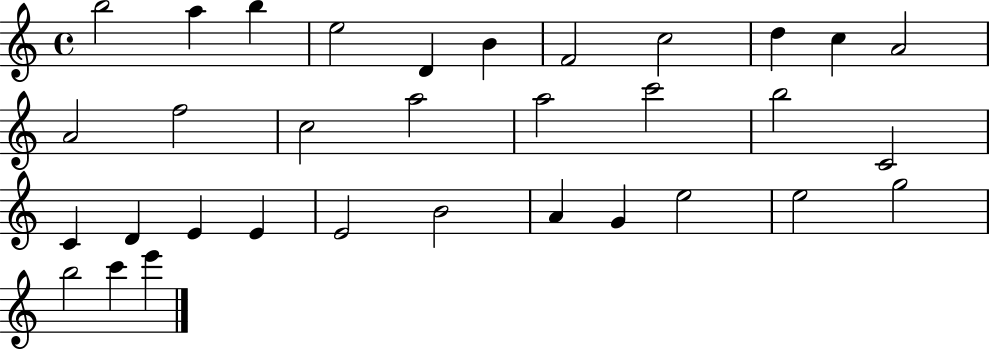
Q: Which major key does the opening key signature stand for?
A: C major